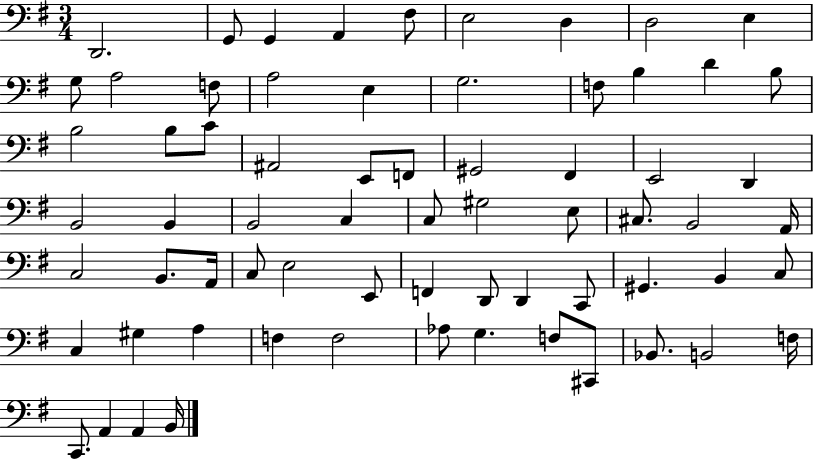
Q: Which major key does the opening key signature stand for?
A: G major